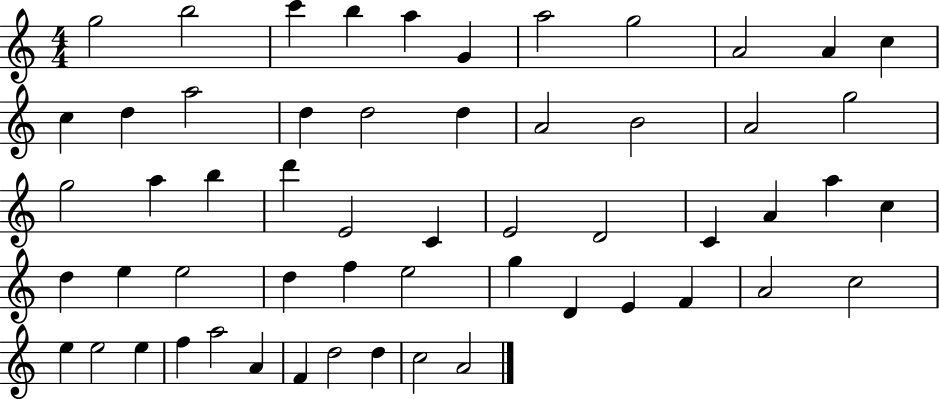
G5/h B5/h C6/q B5/q A5/q G4/q A5/h G5/h A4/h A4/q C5/q C5/q D5/q A5/h D5/q D5/h D5/q A4/h B4/h A4/h G5/h G5/h A5/q B5/q D6/q E4/h C4/q E4/h D4/h C4/q A4/q A5/q C5/q D5/q E5/q E5/h D5/q F5/q E5/h G5/q D4/q E4/q F4/q A4/h C5/h E5/q E5/h E5/q F5/q A5/h A4/q F4/q D5/h D5/q C5/h A4/h